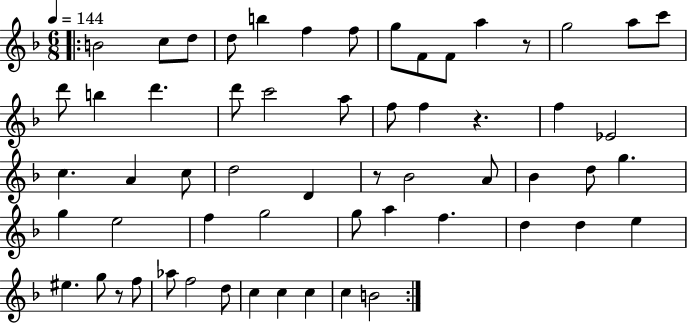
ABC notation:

X:1
T:
M:6/8
L:1/8
Q:1/4=144
K:F
|: =B4 c d | d =b2 f2 f | g F F a2 z | g4 a c' |
d' =b2 d'3 | d' c'4 a | f f2 z3 | f2 _E4 |
c3 A2 c | d4 D2 | z B4 A | B2 d g3 |
g2 e4 | f2 g4 | g a2 f3 | d2 d2 e2 |
^e3 g z f | _a f4 d | c2 c2 c2 | c2 =B4 :|